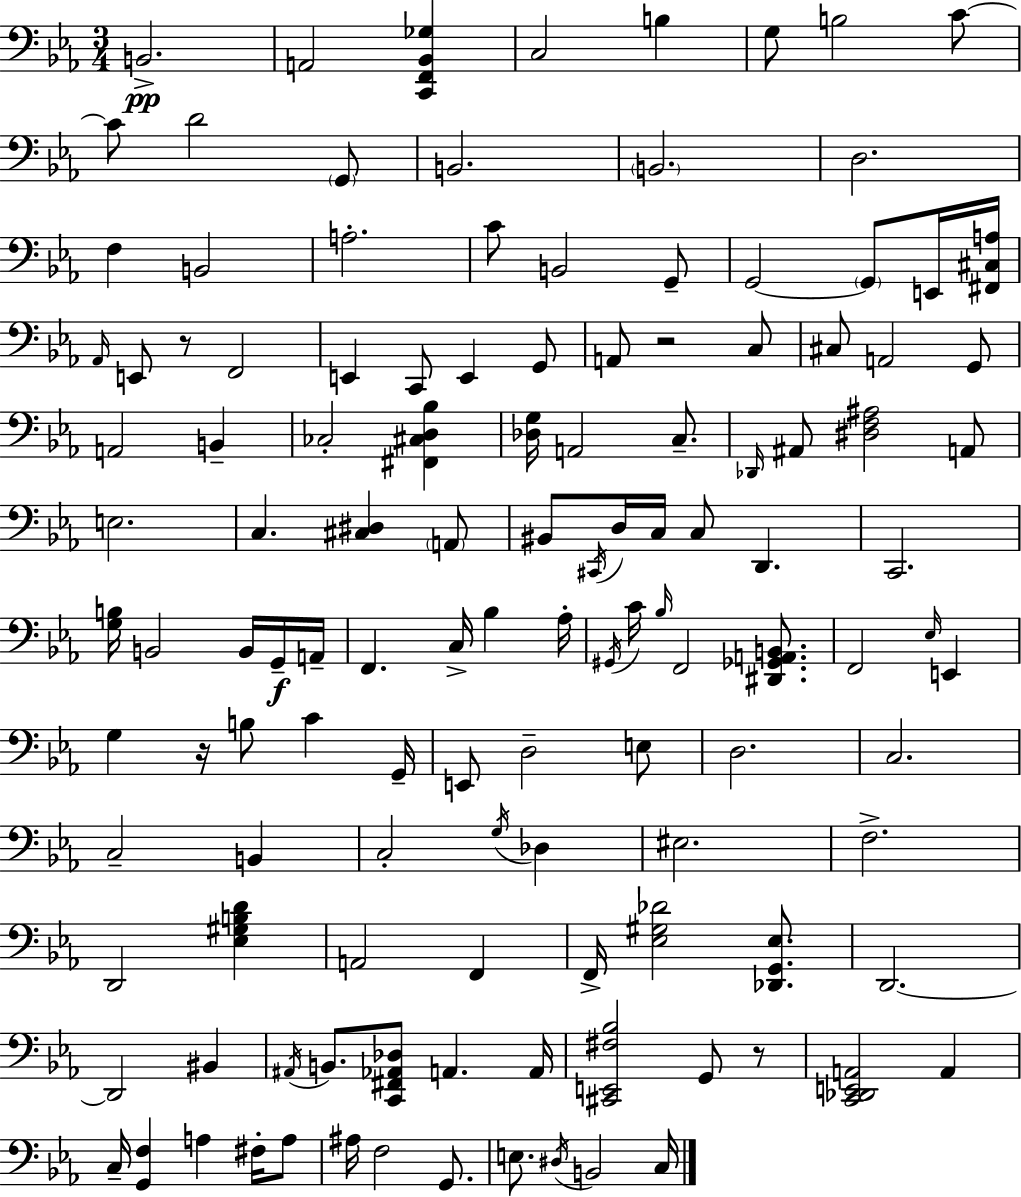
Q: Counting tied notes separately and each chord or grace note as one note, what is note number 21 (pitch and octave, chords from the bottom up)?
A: G2